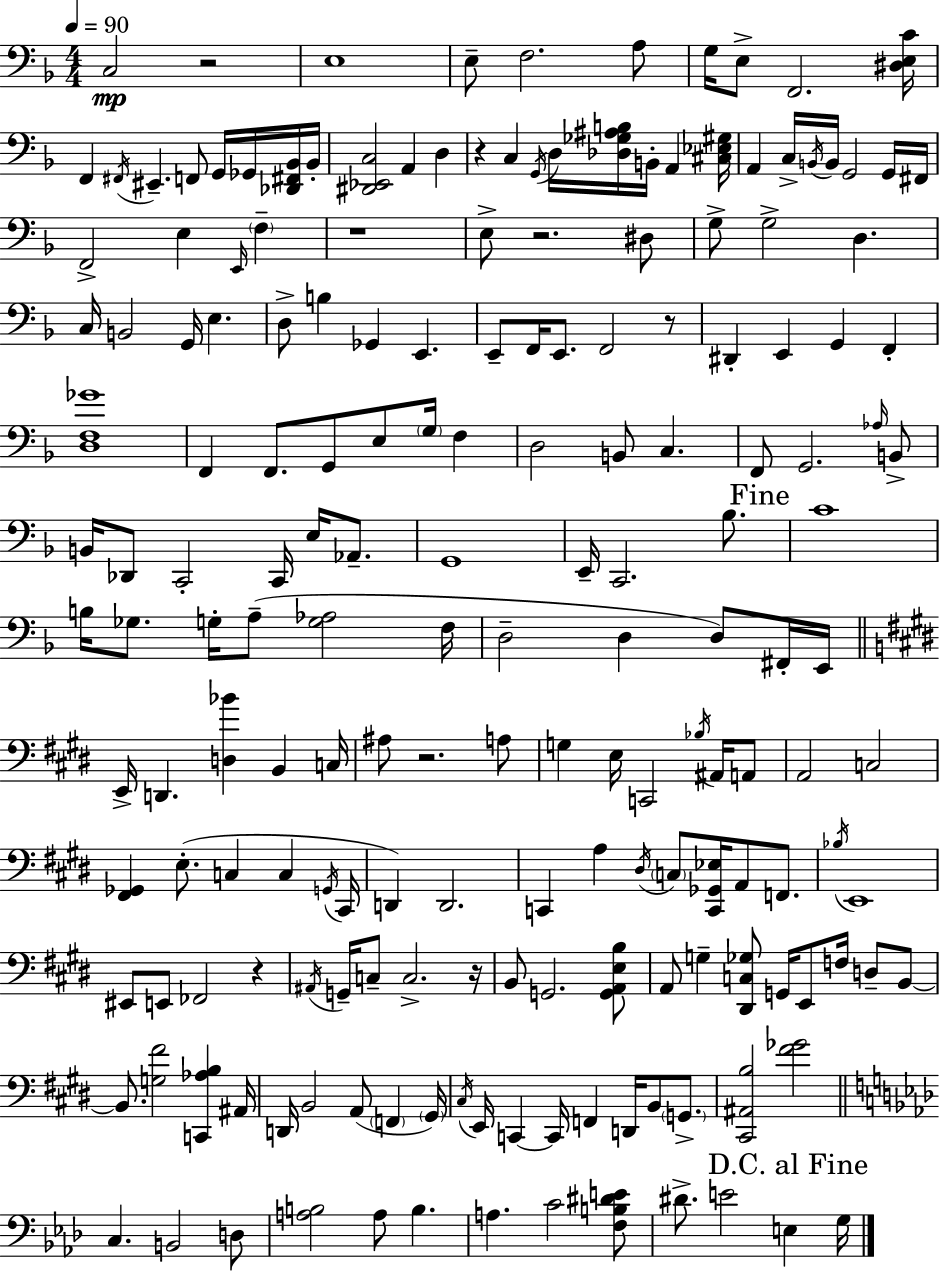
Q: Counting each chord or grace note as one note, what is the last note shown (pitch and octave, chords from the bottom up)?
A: G3